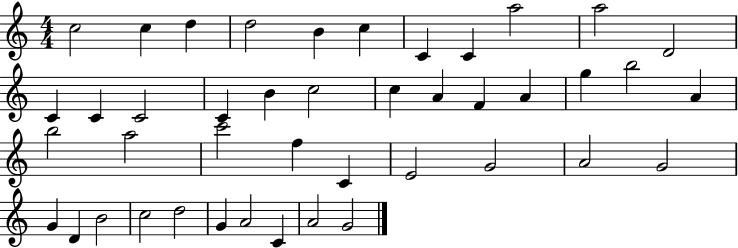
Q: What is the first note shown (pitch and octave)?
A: C5